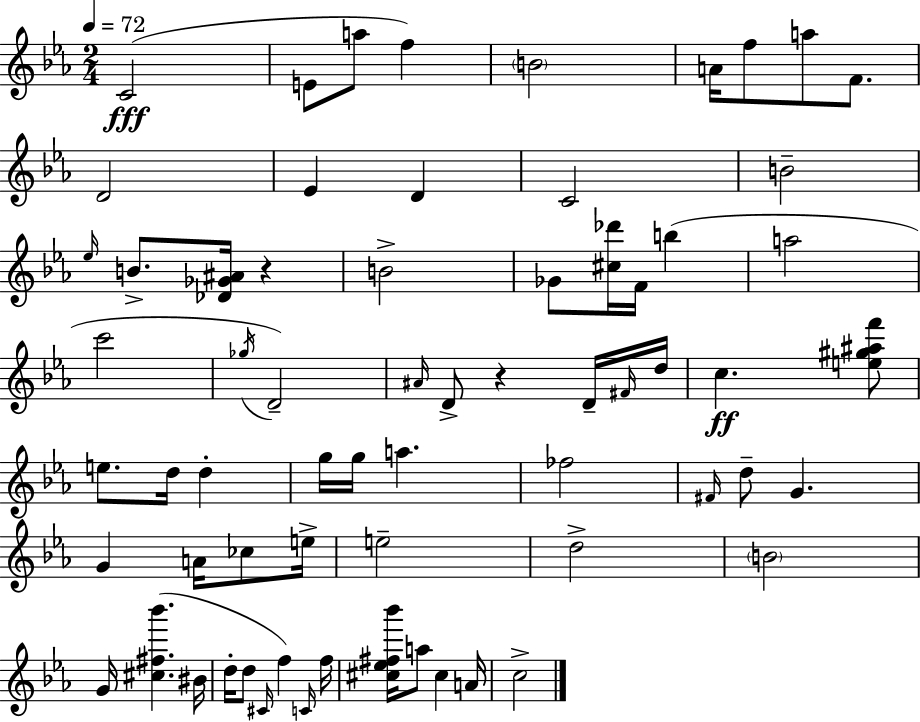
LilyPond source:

{
  \clef treble
  \numericTimeSignature
  \time 2/4
  \key c \minor
  \tempo 4 = 72
  c'2(\fff | e'8 a''8 f''4) | \parenthesize b'2 | a'16 f''8 a''8 f'8. | \break d'2 | ees'4 d'4 | c'2 | b'2-- | \break \grace { ees''16 } b'8.-> <des' ges' ais'>16 r4 | b'2-> | ges'8 <cis'' des'''>16 f'16 b''4( | a''2 | \break c'''2 | \acciaccatura { ges''16 } d'2--) | \grace { ais'16 } d'8-> r4 d'16-- \grace { fis'16 } d''16 | c''4.\ff <e'' gis'' ais'' f'''>8 | \break e''8. d''16 d''4-. | g''16 g''16 a''4. | fes''2 | \grace { fis'16 } d''8-- g'4. | \break g'4 a'16 ces''8 e''16-> | e''2-- | d''2-> | \parenthesize b'2 | \break g'16 <cis'' fis'' bes'''>4.( bis'16 | d''16-. d''8 \grace { cis'16 } f''4) \grace { c'16 } f''16 | <cis'' ees'' fis'' bes'''>16 a''8 cis''4 a'16 | c''2-> | \break \bar "|."
}